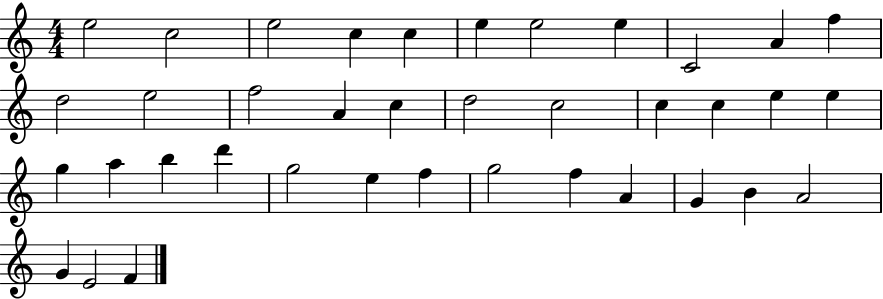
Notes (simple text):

E5/h C5/h E5/h C5/q C5/q E5/q E5/h E5/q C4/h A4/q F5/q D5/h E5/h F5/h A4/q C5/q D5/h C5/h C5/q C5/q E5/q E5/q G5/q A5/q B5/q D6/q G5/h E5/q F5/q G5/h F5/q A4/q G4/q B4/q A4/h G4/q E4/h F4/q